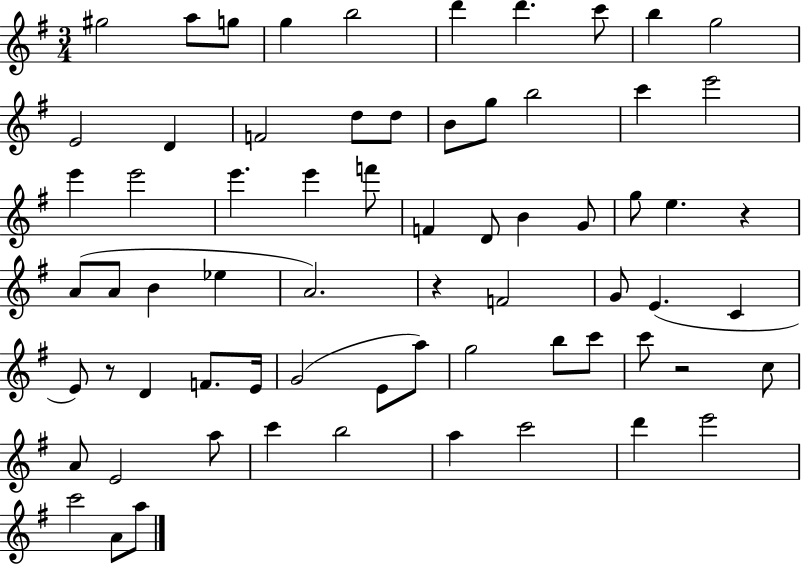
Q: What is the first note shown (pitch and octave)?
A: G#5